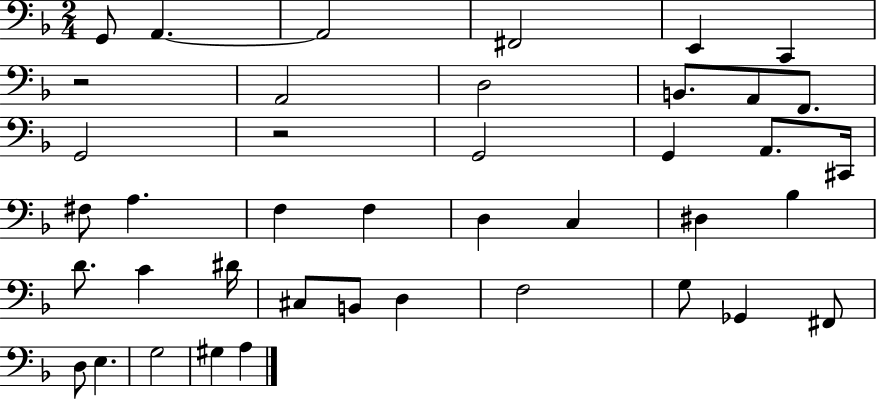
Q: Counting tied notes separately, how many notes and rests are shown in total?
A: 41